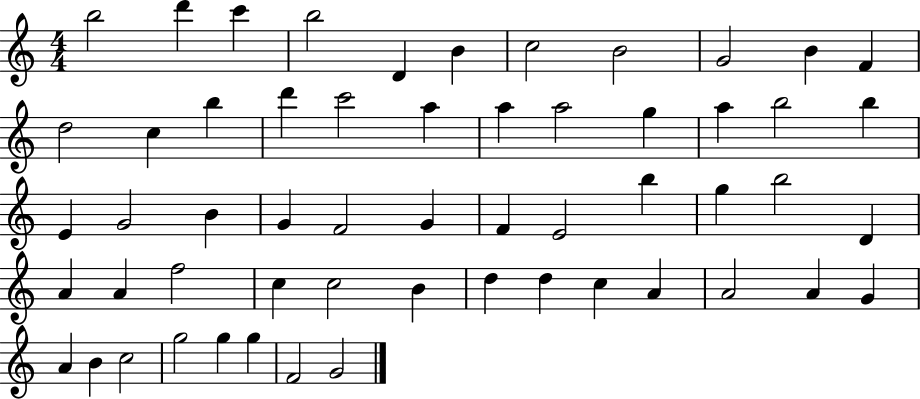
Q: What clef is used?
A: treble